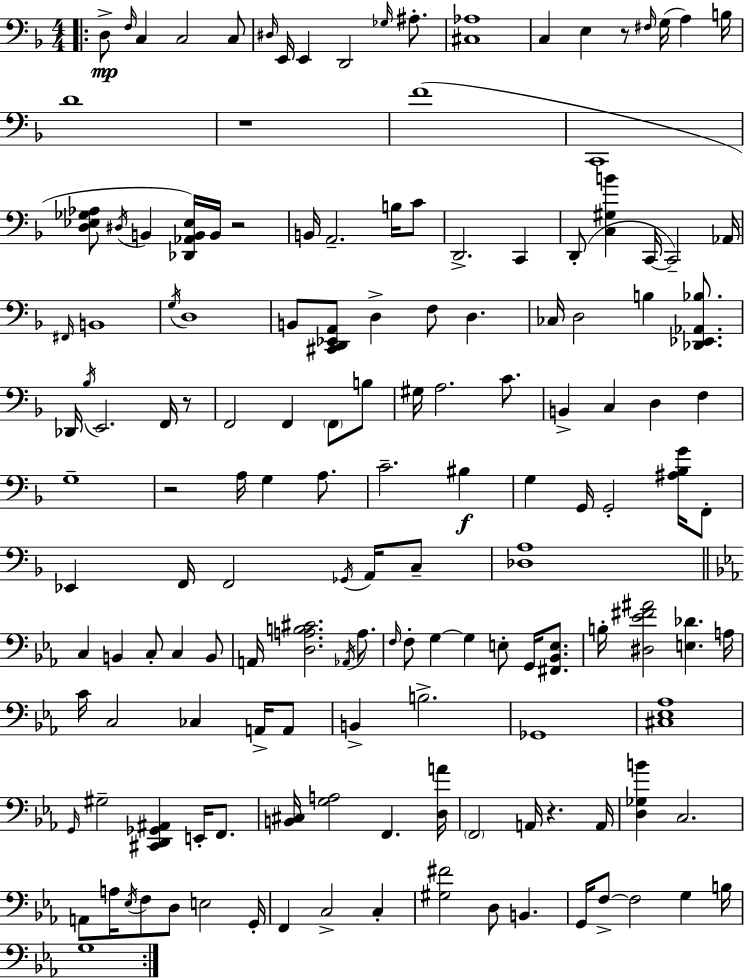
{
  \clef bass
  \numericTimeSignature
  \time 4/4
  \key f \major
  \repeat volta 2 { \bar ".|:" d8->\mp \grace { f16 } c4 c2 c8 | \grace { dis16 } e,16 e,4 d,2 \grace { ges16 } ais8.-. | <cis aes>1 | c4 e4 r8 \grace { fis16 }( g16 a4) b16 | \break d'1 | r1 | f'1( | c,1 | \break <d ees ges aes>8 \acciaccatura { dis16 } b,4 <des, aes, b, ees>16) b,16 r2 | b,16 a,2.-- b16 c'8 | d,2.-> c,4 | d,8-.( <c gis b'>4 c,16~ c,2--) aes,16 | \break \grace { fis,16 } b,1 | \acciaccatura { g16 } d1 | b,8 <cis, d, ees, a,>8 d4-> f8 d4. | ces16 d2 b4 <des, ees, aes, bes>8. | \break des,16 \acciaccatura { bes16 } e,2. f,16 r8 | f,2 f,4 \parenthesize f,8 b8 | gis16 a2. c'8. | b,4-> c4 d4 f4 | \break g1-- | r2 a16 g4 a8. | c'2.-- bis4\f | g4 g,16 g,2-. <ais bes g'>16 f,8-. | \break ees,4 f,16 f,2 \acciaccatura { ges,16 } a,16 c8-- | <des a>1 | \bar "||" \break \key ees \major c4 b,4 c8-. c4 b,8 | a,16 <d a b cis'>2. \acciaccatura { aes,16 } a8. | \grace { f16 } f8-. g4~ g4 e8-. g,16 <fis, bes, e>8. | b16-. <dis ees' fis' ais'>2 <e des'>4. a16 | \break c'16 c2 ces4 a,16-> a,8 | b,4-> b2.-> | ges,1 | <cis ees aes>1 | \break \grace { g,16 } gis2-- <cis, d, ges, ais,>4 e,16-. f,8. | <b, cis>16 <g a>2 f,4. <d a'>16 | \parenthesize f,2 a,16 r4. a,16 | <d ges b'>4 c2. | \break a,8 a16 \acciaccatura { ees16 } f8 d8 e2 g,16-. | f,4 c2-> c4-. | <gis fis'>2 d8 b,4. | g,16 f8->~ f2 g4 b16 | \break g1 | }
}